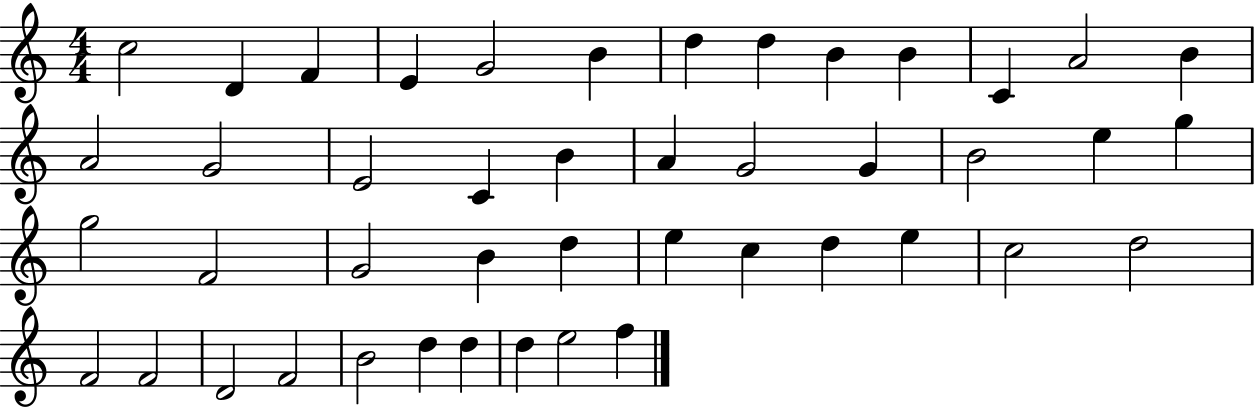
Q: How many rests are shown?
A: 0